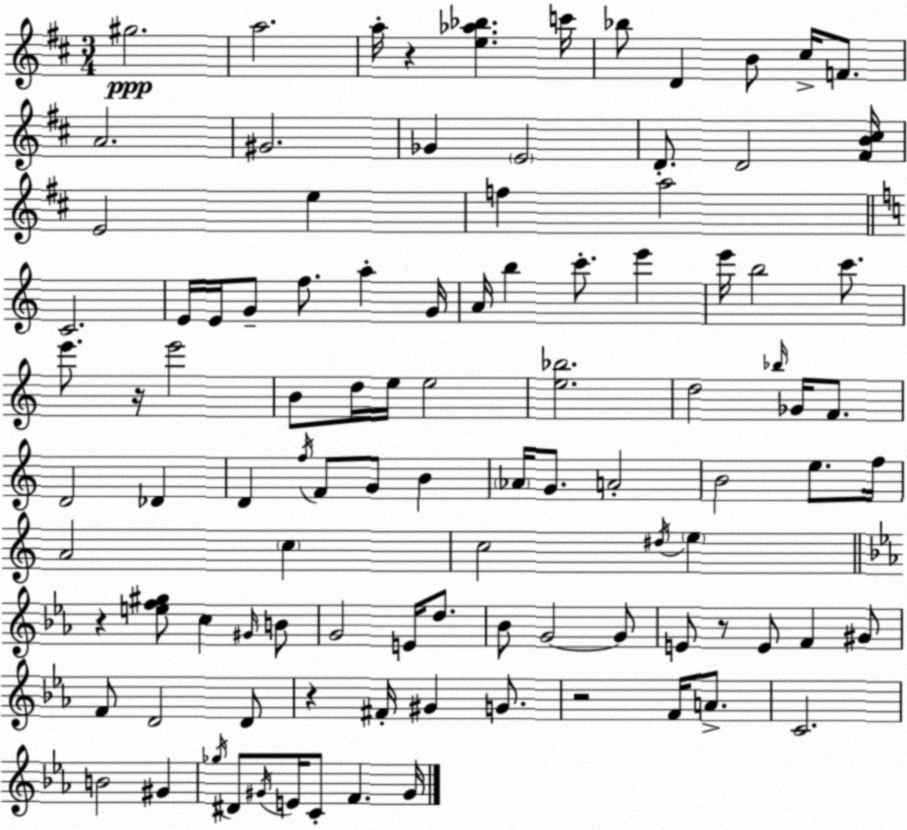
X:1
T:
M:3/4
L:1/8
K:D
!ppp!^g6 | a6 | .a/2 z2 [e_a_b]3 =c'/2 | _b D2 =B !accent!c/2 =F3/2 |
A6 | ^G6 | _G2 E4 | .D3/2 D4 [FBc]/2 |
E4 e2 | =f2 a4 ||
K:Am
C6 | E/2 E/2 !tenuto!G f3/2 .a2 G/2 | A/2 b2 .c'3/2 e'2 | e'/2 b4 c'3/2 |
e'3/2 z/2 e'4 | B d/2 e/2 e4 | [e_b]6 | d4 {_b/2} _G/2 F3/2 |
D4 _D2 | D2 {/f/2} F G B2 | _A/2 G3/2 .=A4 | B4 e3/2 f/2 |
A4 c2 | c4 {/^d/2} e2 ||
K:Eb
z2 [=ef^g] c2 {^G/2} =B | G4 =E/2 d3/2 | B G4- G | =E z =E F2 ^G |
F D4 D | z2 .^F/2 ^G2 =G3/2 | z4 F/2 !accent!=A3/2 | C6 |
=B4 ^G2 | {/_g/2} ^D {/^G/2} =E/2 .C F3 ^G/2 |]